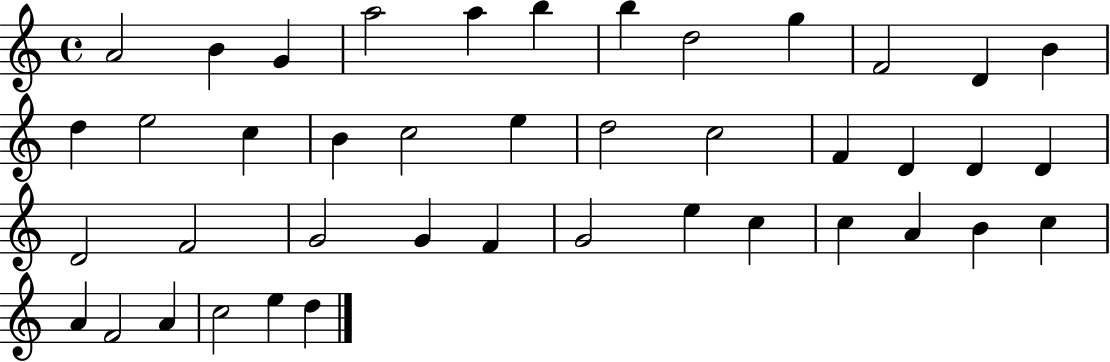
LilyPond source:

{
  \clef treble
  \time 4/4
  \defaultTimeSignature
  \key c \major
  a'2 b'4 g'4 | a''2 a''4 b''4 | b''4 d''2 g''4 | f'2 d'4 b'4 | \break d''4 e''2 c''4 | b'4 c''2 e''4 | d''2 c''2 | f'4 d'4 d'4 d'4 | \break d'2 f'2 | g'2 g'4 f'4 | g'2 e''4 c''4 | c''4 a'4 b'4 c''4 | \break a'4 f'2 a'4 | c''2 e''4 d''4 | \bar "|."
}